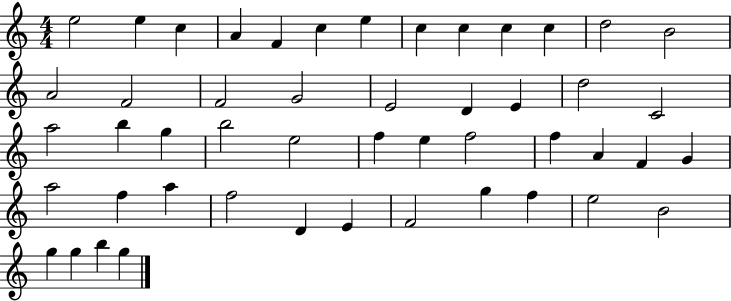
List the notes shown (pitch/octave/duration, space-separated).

E5/h E5/q C5/q A4/q F4/q C5/q E5/q C5/q C5/q C5/q C5/q D5/h B4/h A4/h F4/h F4/h G4/h E4/h D4/q E4/q D5/h C4/h A5/h B5/q G5/q B5/h E5/h F5/q E5/q F5/h F5/q A4/q F4/q G4/q A5/h F5/q A5/q F5/h D4/q E4/q F4/h G5/q F5/q E5/h B4/h G5/q G5/q B5/q G5/q